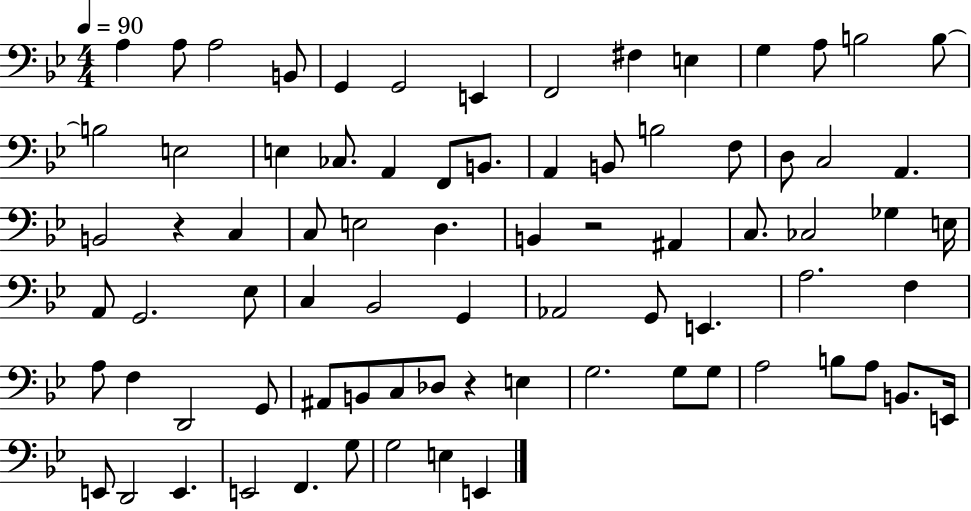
A3/q A3/e A3/h B2/e G2/q G2/h E2/q F2/h F#3/q E3/q G3/q A3/e B3/h B3/e B3/h E3/h E3/q Cb3/e. A2/q F2/e B2/e. A2/q B2/e B3/h F3/e D3/e C3/h A2/q. B2/h R/q C3/q C3/e E3/h D3/q. B2/q R/h A#2/q C3/e. Cb3/h Gb3/q E3/s A2/e G2/h. Eb3/e C3/q Bb2/h G2/q Ab2/h G2/e E2/q. A3/h. F3/q A3/e F3/q D2/h G2/e A#2/e B2/e C3/e Db3/e R/q E3/q G3/h. G3/e G3/e A3/h B3/e A3/e B2/e. E2/s E2/e D2/h E2/q. E2/h F2/q. G3/e G3/h E3/q E2/q